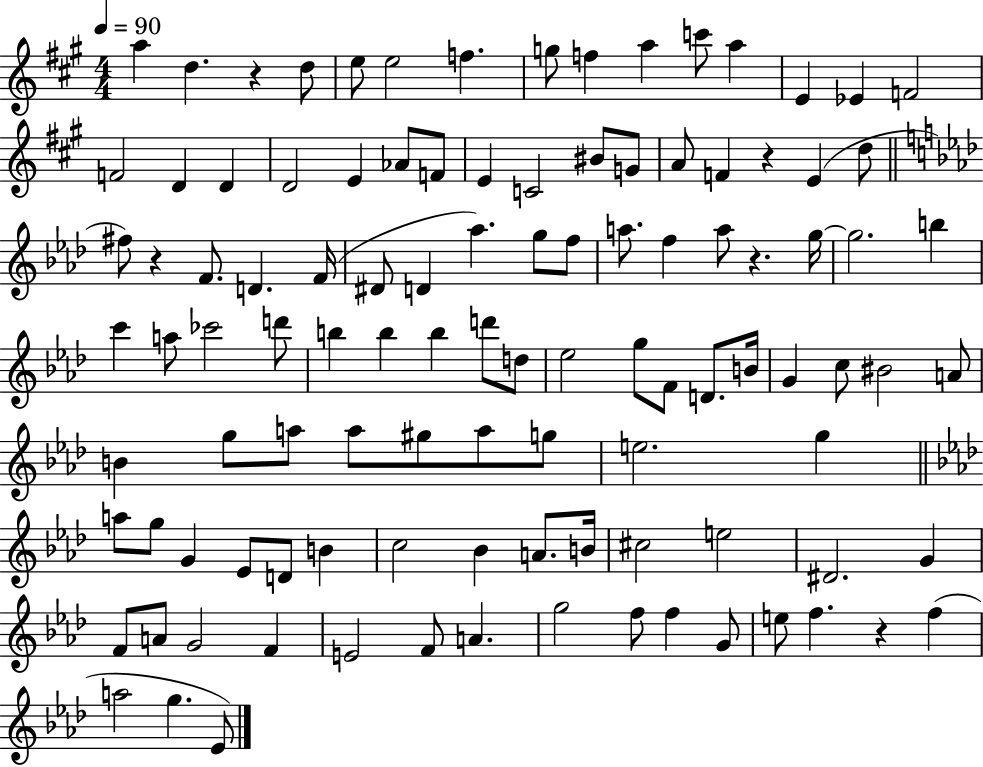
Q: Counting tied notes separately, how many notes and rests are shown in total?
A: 107